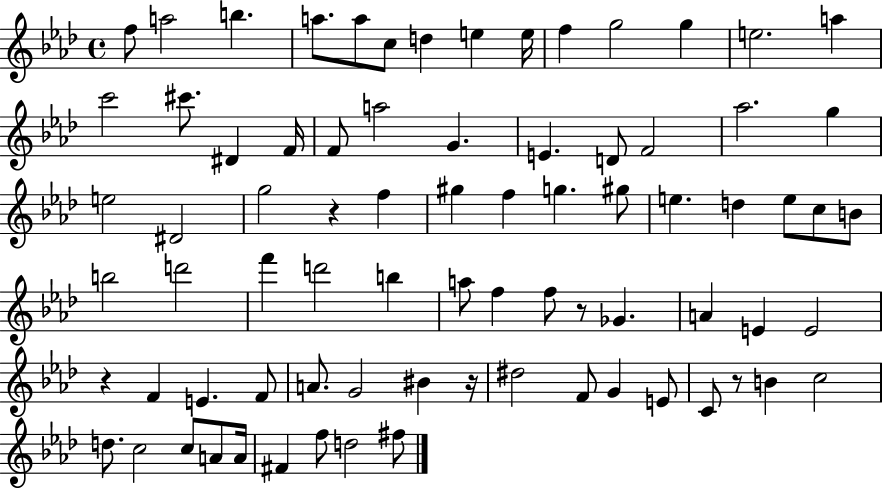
F5/e A5/h B5/q. A5/e. A5/e C5/e D5/q E5/q E5/s F5/q G5/h G5/q E5/h. A5/q C6/h C#6/e. D#4/q F4/s F4/e A5/h G4/q. E4/q. D4/e F4/h Ab5/h. G5/q E5/h D#4/h G5/h R/q F5/q G#5/q F5/q G5/q. G#5/e E5/q. D5/q E5/e C5/e B4/e B5/h D6/h F6/q D6/h B5/q A5/e F5/q F5/e R/e Gb4/q. A4/q E4/q E4/h R/q F4/q E4/q. F4/e A4/e. G4/h B#4/q R/s D#5/h F4/e G4/q E4/e C4/e R/e B4/q C5/h D5/e. C5/h C5/e A4/e A4/s F#4/q F5/e D5/h F#5/e